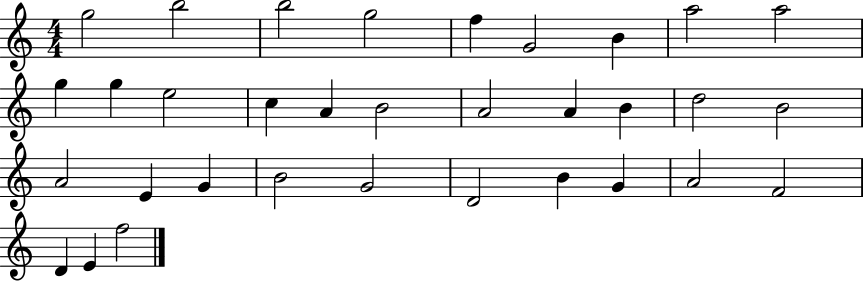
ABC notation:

X:1
T:
M:4/4
L:1/8
K:C
g4 b4 | b4 g4 | f2 G4 B2 | a4 a4 |
g2 g2 e4 | c2 A2 B4 | A4 A2 B2 | d4 B4 |
A4 E2 G2 | B4 G4 | D4 B2 G2 | A4 F4 |
D2 E2 f4 |]